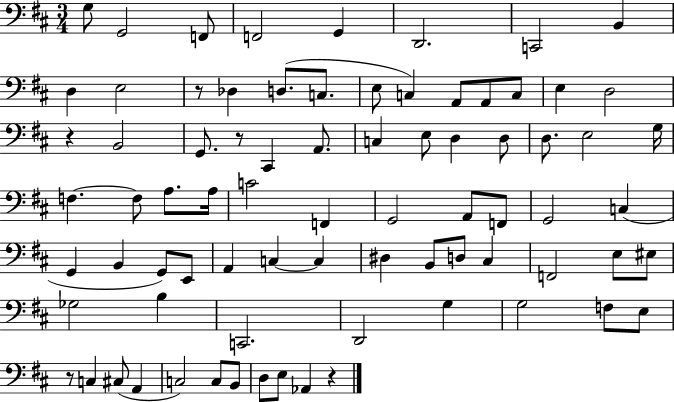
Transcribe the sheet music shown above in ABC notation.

X:1
T:
M:3/4
L:1/8
K:D clef=bass
G, G,,4 =F,, | =F,,4 G,,2 | D,,6 | =C,,4 B,,2 |
D,2 E,4 | z _D,2 (=D,3/2 =C,3/2 | E, =C,2) A,, A,, =C, | E,2 D,4 |
z2 B,,4 | G,,3/2 z C,,2 A,,3/2 | =C,2 E, D,2 D, | D,3/2 E,4 G,/2 |
=F,3- =F, A,3/2 A,/2 | =C4 =F,,2 | G,,4 A,, =F,, | G,,4 (=C,2 |
G,,2 B,,2 G,,) E,, | A,,2 =C,2- =C,2 | ^D,2 B,, =D, C,2 | =F,,4 E, ^E, |
_G,4 B,2 | =C,,6 | D,,4 G,2 | G,4 =F, E, |
z =C,2 (^C, A,,2 | =C,4) =C, B,, | D, E, _A,,2 z2 |]